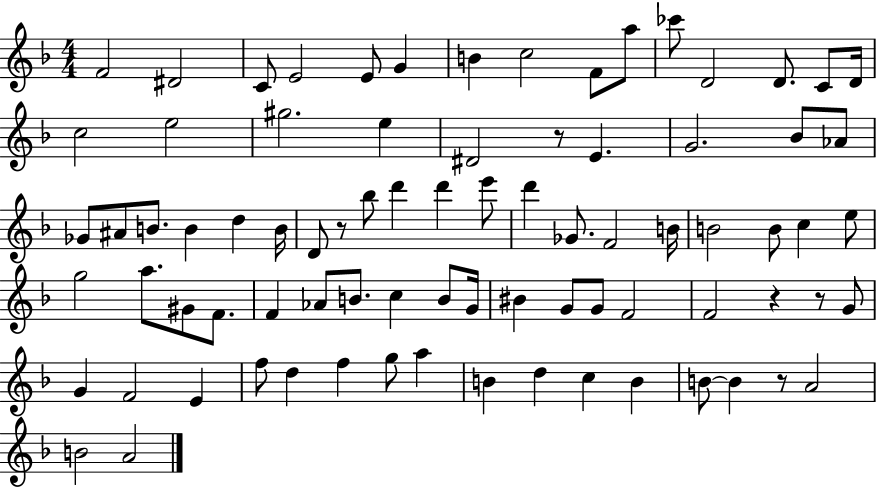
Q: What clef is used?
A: treble